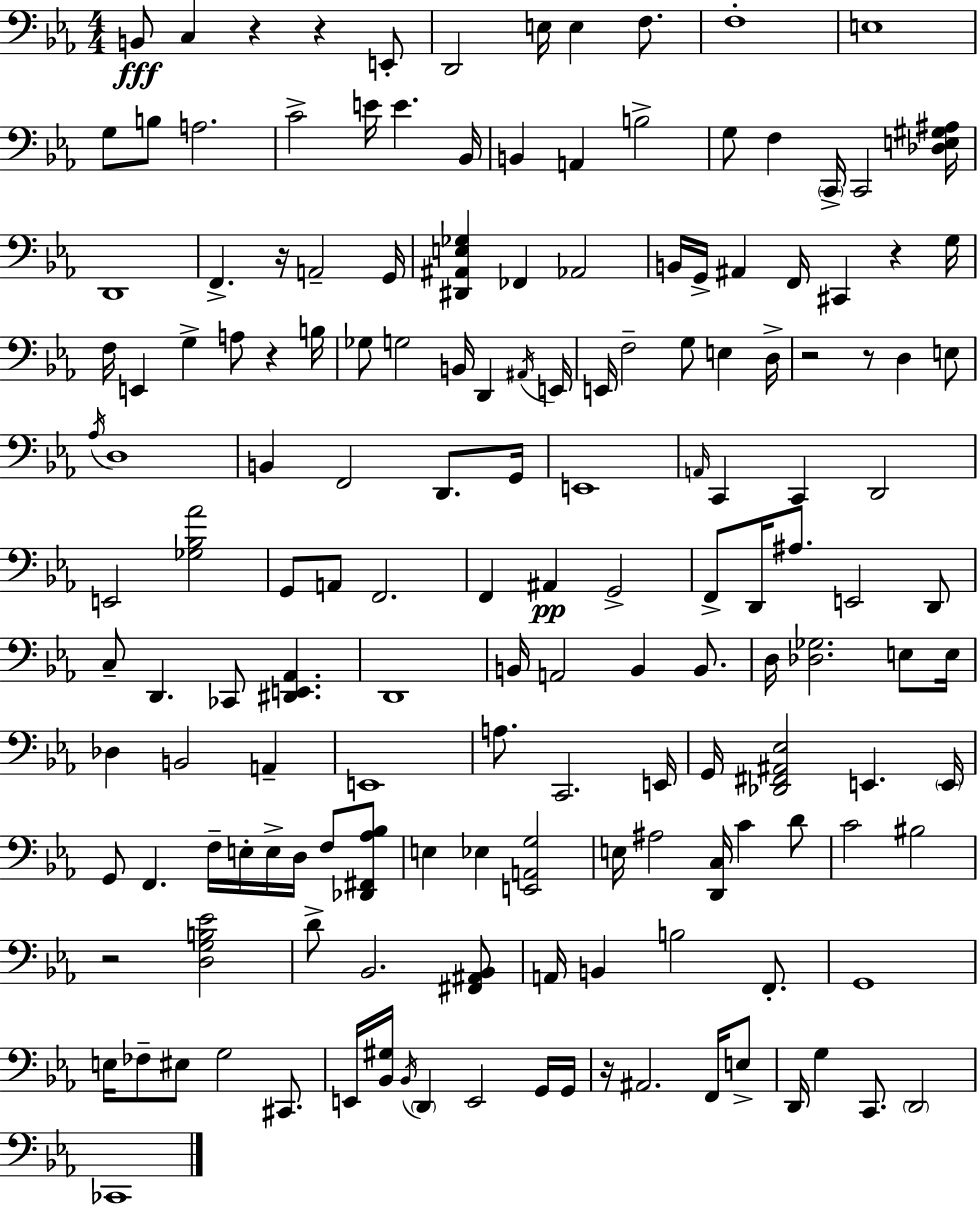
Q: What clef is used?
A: bass